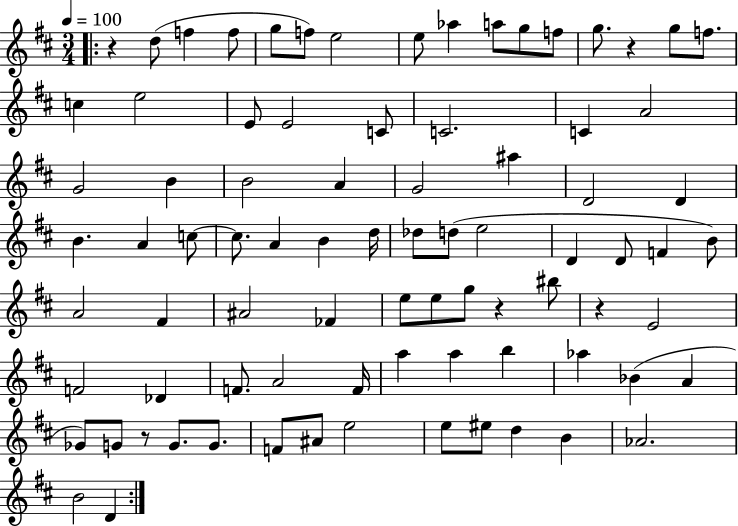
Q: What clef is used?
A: treble